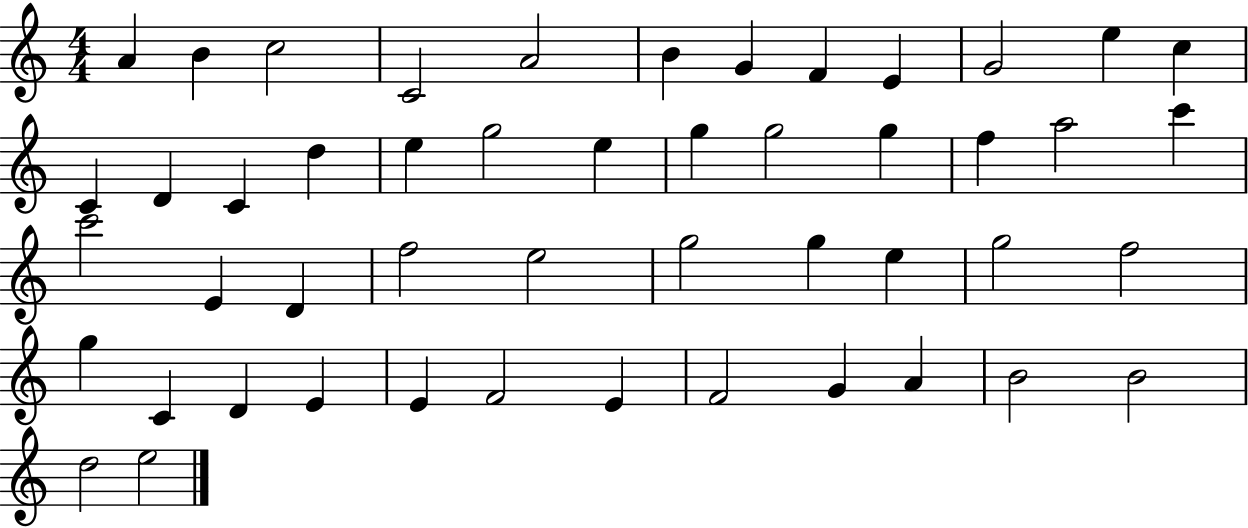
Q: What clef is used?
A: treble